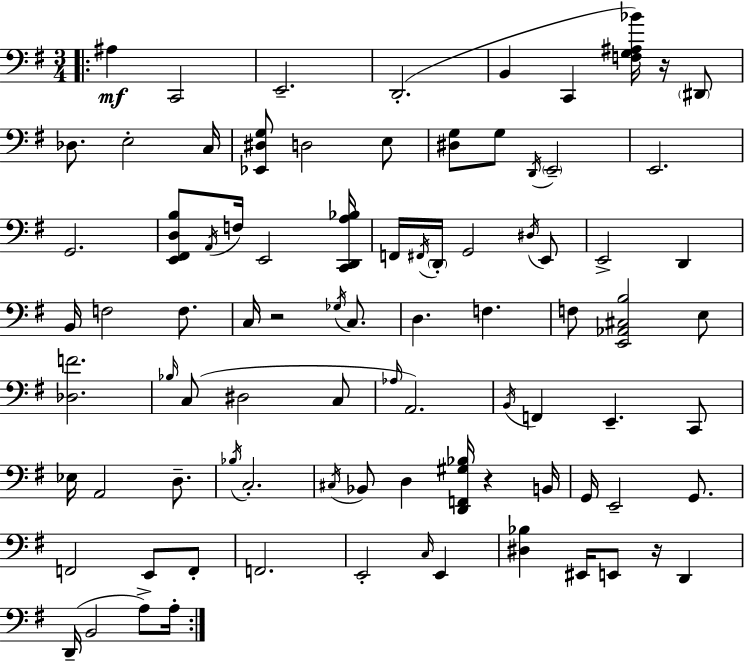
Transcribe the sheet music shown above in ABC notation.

X:1
T:
M:3/4
L:1/8
K:G clef=bass
|: !mf!^A,2 C,,4 | !tenuto!E,,6 | (.D,,6 | B,,2 C,,2 [=F,G,^A,_B]/2) z/2 ^D,, |
_D,3/2 .E,4 C,/2 | [_E,,^D,G,] =D,4 =E, | [^D,G,] G, {/=D,,/2} !tenuto!E,,4 | E,,6 |
G,,6 | [E,,F,,D,B,] {/A,,/2} =F,/2 E,,4 [C,,D,,A,_B,]/2 | =F,,/2 {/^F,,/2} .D,,/2 G,,4 {/^D,/2} E,, | !accent!E,,4 D,,2 |
B,,/2 =F,4 =F,3/2 | C,/2 z4 {/_G,/2} C,3/2 | D,3 =F,3 | =F, [E,,_A,,^C,B,]4 E, |
[_D,=F]6 | {_B,/2} (C, ^D,4 C, | {_A,/2} =A,,6) | {/B,,/2} =F,,2 !tenuto!E,,3 C,, |
_E,/2 A,,4 !tenuto!D,3/2 | {/_B,/2} .C,6 | {/^C,/2} _B,, D,2 [D,,=F,,^G,_B,]/2 z2 =B,,/2 | G,,/2 !tenuto!E,,4 G,,3/2 |
=F,,4 E,, .=F,, | =F,,6 | .E,,4 {C,/2} E,,2 | [^D,_B,]2 ^E,,/2 =E,, z/2 =D,,2 |
(!tenuto!D,,/2 B,,4 !accent!A,) .A,/2 :|